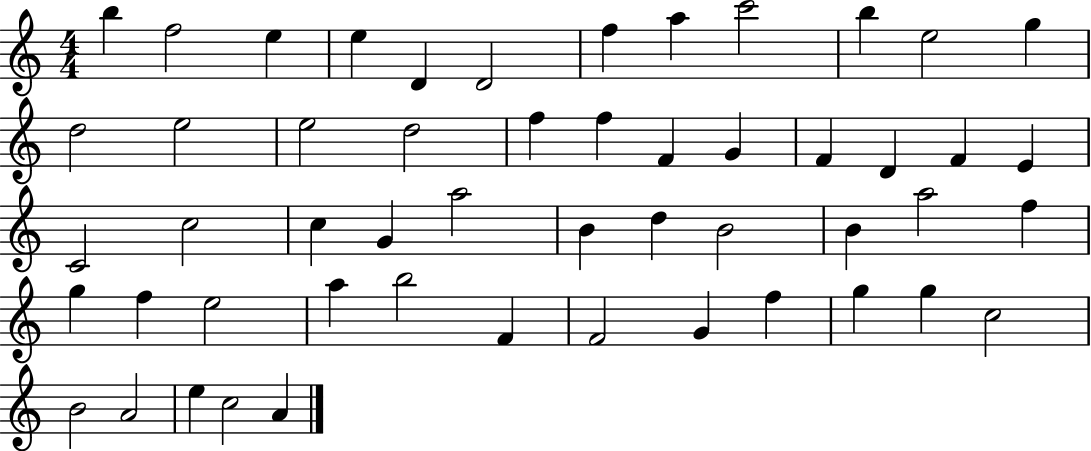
B5/q F5/h E5/q E5/q D4/q D4/h F5/q A5/q C6/h B5/q E5/h G5/q D5/h E5/h E5/h D5/h F5/q F5/q F4/q G4/q F4/q D4/q F4/q E4/q C4/h C5/h C5/q G4/q A5/h B4/q D5/q B4/h B4/q A5/h F5/q G5/q F5/q E5/h A5/q B5/h F4/q F4/h G4/q F5/q G5/q G5/q C5/h B4/h A4/h E5/q C5/h A4/q